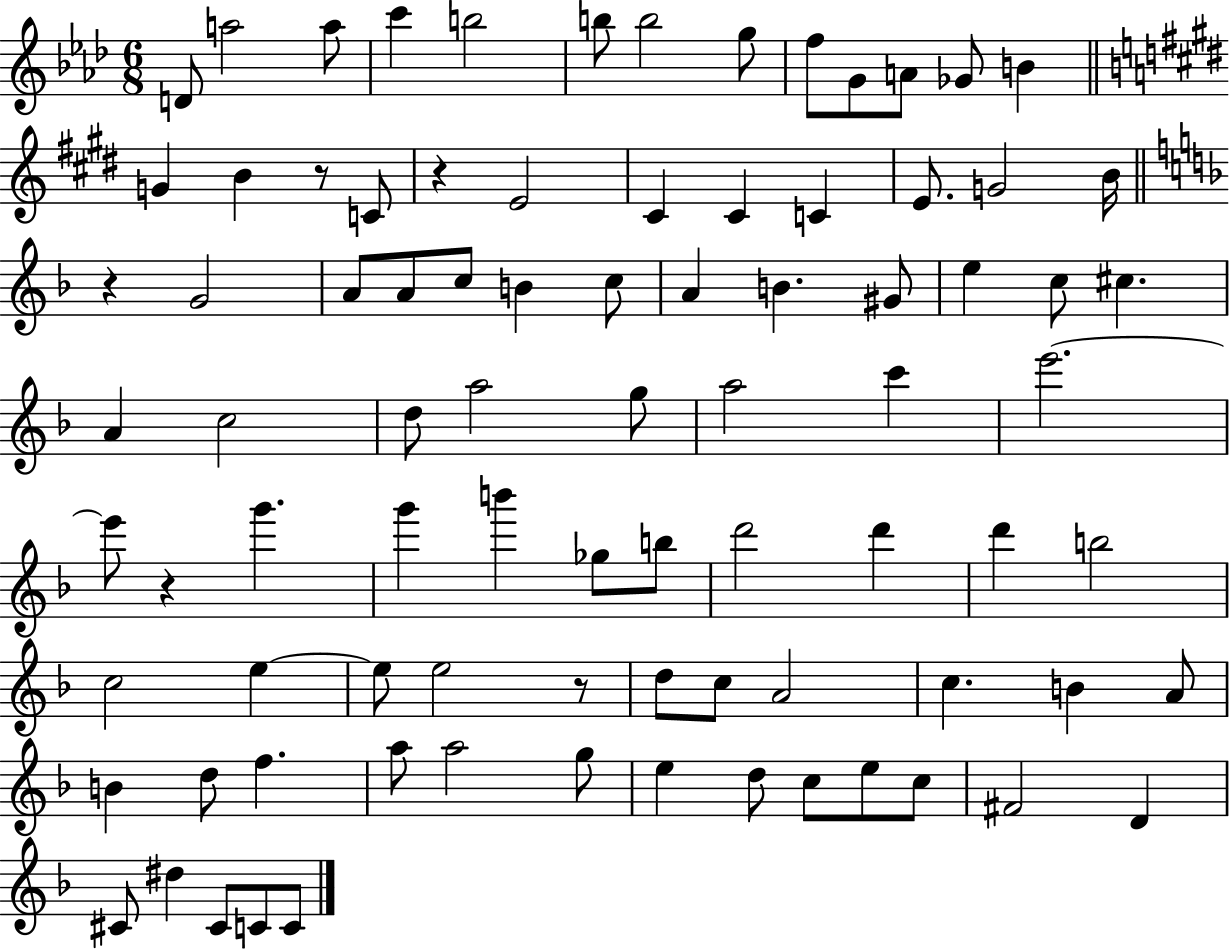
{
  \clef treble
  \numericTimeSignature
  \time 6/8
  \key aes \major
  d'8 a''2 a''8 | c'''4 b''2 | b''8 b''2 g''8 | f''8 g'8 a'8 ges'8 b'4 | \break \bar "||" \break \key e \major g'4 b'4 r8 c'8 | r4 e'2 | cis'4 cis'4 c'4 | e'8. g'2 b'16 | \break \bar "||" \break \key f \major r4 g'2 | a'8 a'8 c''8 b'4 c''8 | a'4 b'4. gis'8 | e''4 c''8 cis''4. | \break a'4 c''2 | d''8 a''2 g''8 | a''2 c'''4 | e'''2.~ | \break e'''8 r4 g'''4. | g'''4 b'''4 ges''8 b''8 | d'''2 d'''4 | d'''4 b''2 | \break c''2 e''4~ | e''8 e''2 r8 | d''8 c''8 a'2 | c''4. b'4 a'8 | \break b'4 d''8 f''4. | a''8 a''2 g''8 | e''4 d''8 c''8 e''8 c''8 | fis'2 d'4 | \break cis'8 dis''4 cis'8 c'8 c'8 | \bar "|."
}